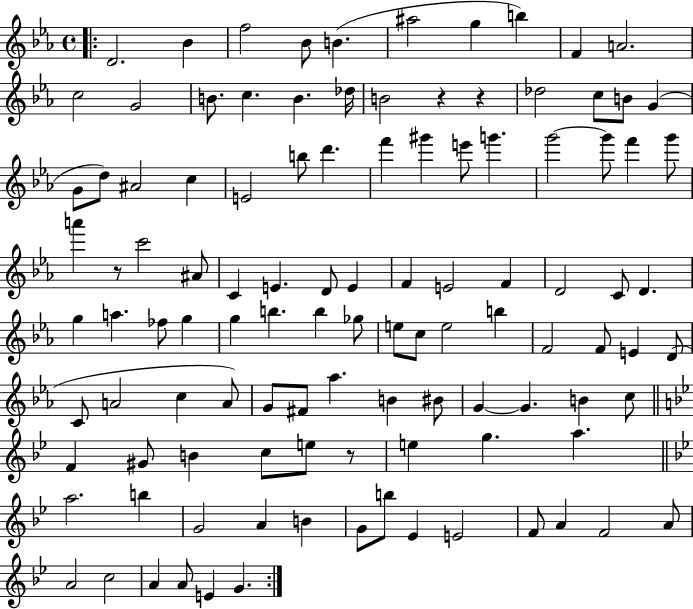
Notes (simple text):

D4/h. Bb4/q F5/h Bb4/e B4/q. A#5/h G5/q B5/q F4/q A4/h. C5/h G4/h B4/e. C5/q. B4/q. Db5/s B4/h R/q R/q Db5/h C5/e B4/e G4/q G4/e D5/e A#4/h C5/q E4/h B5/e D6/q. F6/q G#6/q E6/e G6/q. G6/h G6/e F6/q G6/e A6/q R/e C6/h A#4/e C4/q E4/q. D4/e E4/q F4/q E4/h F4/q D4/h C4/e D4/q. G5/q A5/q. Fb5/e G5/q G5/q B5/q. B5/q Gb5/e E5/e C5/e E5/h B5/q F4/h F4/e E4/q D4/e C4/e A4/h C5/q A4/e G4/e F#4/e Ab5/q. B4/q B#4/e G4/q G4/q. B4/q C5/e F4/q G#4/e B4/q C5/e E5/e R/e E5/q G5/q. A5/q. A5/h. B5/q G4/h A4/q B4/q G4/e B5/e Eb4/q E4/h F4/e A4/q F4/h A4/e A4/h C5/h A4/q A4/e E4/q G4/q.